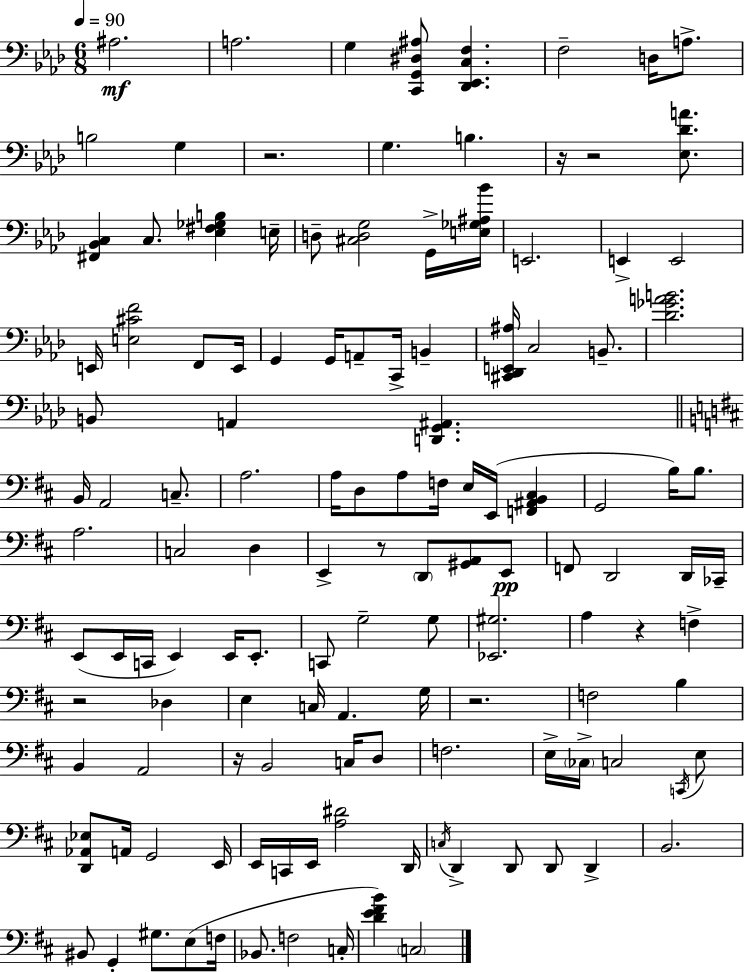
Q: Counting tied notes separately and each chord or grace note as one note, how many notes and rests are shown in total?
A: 128